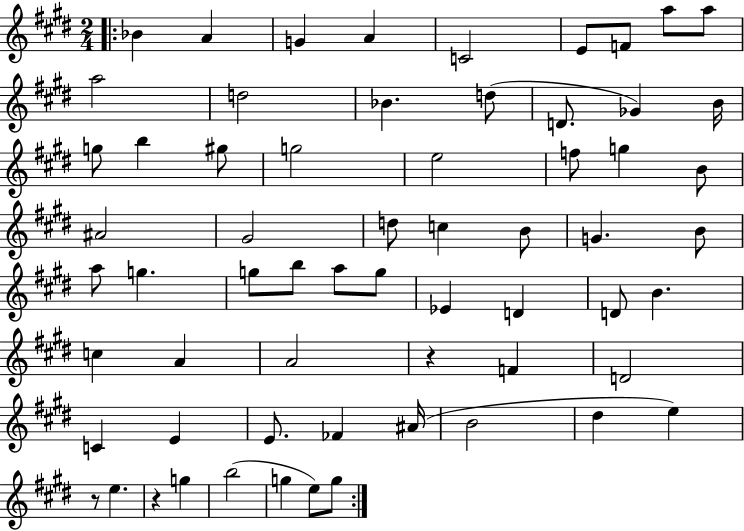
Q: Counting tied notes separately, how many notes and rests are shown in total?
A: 63